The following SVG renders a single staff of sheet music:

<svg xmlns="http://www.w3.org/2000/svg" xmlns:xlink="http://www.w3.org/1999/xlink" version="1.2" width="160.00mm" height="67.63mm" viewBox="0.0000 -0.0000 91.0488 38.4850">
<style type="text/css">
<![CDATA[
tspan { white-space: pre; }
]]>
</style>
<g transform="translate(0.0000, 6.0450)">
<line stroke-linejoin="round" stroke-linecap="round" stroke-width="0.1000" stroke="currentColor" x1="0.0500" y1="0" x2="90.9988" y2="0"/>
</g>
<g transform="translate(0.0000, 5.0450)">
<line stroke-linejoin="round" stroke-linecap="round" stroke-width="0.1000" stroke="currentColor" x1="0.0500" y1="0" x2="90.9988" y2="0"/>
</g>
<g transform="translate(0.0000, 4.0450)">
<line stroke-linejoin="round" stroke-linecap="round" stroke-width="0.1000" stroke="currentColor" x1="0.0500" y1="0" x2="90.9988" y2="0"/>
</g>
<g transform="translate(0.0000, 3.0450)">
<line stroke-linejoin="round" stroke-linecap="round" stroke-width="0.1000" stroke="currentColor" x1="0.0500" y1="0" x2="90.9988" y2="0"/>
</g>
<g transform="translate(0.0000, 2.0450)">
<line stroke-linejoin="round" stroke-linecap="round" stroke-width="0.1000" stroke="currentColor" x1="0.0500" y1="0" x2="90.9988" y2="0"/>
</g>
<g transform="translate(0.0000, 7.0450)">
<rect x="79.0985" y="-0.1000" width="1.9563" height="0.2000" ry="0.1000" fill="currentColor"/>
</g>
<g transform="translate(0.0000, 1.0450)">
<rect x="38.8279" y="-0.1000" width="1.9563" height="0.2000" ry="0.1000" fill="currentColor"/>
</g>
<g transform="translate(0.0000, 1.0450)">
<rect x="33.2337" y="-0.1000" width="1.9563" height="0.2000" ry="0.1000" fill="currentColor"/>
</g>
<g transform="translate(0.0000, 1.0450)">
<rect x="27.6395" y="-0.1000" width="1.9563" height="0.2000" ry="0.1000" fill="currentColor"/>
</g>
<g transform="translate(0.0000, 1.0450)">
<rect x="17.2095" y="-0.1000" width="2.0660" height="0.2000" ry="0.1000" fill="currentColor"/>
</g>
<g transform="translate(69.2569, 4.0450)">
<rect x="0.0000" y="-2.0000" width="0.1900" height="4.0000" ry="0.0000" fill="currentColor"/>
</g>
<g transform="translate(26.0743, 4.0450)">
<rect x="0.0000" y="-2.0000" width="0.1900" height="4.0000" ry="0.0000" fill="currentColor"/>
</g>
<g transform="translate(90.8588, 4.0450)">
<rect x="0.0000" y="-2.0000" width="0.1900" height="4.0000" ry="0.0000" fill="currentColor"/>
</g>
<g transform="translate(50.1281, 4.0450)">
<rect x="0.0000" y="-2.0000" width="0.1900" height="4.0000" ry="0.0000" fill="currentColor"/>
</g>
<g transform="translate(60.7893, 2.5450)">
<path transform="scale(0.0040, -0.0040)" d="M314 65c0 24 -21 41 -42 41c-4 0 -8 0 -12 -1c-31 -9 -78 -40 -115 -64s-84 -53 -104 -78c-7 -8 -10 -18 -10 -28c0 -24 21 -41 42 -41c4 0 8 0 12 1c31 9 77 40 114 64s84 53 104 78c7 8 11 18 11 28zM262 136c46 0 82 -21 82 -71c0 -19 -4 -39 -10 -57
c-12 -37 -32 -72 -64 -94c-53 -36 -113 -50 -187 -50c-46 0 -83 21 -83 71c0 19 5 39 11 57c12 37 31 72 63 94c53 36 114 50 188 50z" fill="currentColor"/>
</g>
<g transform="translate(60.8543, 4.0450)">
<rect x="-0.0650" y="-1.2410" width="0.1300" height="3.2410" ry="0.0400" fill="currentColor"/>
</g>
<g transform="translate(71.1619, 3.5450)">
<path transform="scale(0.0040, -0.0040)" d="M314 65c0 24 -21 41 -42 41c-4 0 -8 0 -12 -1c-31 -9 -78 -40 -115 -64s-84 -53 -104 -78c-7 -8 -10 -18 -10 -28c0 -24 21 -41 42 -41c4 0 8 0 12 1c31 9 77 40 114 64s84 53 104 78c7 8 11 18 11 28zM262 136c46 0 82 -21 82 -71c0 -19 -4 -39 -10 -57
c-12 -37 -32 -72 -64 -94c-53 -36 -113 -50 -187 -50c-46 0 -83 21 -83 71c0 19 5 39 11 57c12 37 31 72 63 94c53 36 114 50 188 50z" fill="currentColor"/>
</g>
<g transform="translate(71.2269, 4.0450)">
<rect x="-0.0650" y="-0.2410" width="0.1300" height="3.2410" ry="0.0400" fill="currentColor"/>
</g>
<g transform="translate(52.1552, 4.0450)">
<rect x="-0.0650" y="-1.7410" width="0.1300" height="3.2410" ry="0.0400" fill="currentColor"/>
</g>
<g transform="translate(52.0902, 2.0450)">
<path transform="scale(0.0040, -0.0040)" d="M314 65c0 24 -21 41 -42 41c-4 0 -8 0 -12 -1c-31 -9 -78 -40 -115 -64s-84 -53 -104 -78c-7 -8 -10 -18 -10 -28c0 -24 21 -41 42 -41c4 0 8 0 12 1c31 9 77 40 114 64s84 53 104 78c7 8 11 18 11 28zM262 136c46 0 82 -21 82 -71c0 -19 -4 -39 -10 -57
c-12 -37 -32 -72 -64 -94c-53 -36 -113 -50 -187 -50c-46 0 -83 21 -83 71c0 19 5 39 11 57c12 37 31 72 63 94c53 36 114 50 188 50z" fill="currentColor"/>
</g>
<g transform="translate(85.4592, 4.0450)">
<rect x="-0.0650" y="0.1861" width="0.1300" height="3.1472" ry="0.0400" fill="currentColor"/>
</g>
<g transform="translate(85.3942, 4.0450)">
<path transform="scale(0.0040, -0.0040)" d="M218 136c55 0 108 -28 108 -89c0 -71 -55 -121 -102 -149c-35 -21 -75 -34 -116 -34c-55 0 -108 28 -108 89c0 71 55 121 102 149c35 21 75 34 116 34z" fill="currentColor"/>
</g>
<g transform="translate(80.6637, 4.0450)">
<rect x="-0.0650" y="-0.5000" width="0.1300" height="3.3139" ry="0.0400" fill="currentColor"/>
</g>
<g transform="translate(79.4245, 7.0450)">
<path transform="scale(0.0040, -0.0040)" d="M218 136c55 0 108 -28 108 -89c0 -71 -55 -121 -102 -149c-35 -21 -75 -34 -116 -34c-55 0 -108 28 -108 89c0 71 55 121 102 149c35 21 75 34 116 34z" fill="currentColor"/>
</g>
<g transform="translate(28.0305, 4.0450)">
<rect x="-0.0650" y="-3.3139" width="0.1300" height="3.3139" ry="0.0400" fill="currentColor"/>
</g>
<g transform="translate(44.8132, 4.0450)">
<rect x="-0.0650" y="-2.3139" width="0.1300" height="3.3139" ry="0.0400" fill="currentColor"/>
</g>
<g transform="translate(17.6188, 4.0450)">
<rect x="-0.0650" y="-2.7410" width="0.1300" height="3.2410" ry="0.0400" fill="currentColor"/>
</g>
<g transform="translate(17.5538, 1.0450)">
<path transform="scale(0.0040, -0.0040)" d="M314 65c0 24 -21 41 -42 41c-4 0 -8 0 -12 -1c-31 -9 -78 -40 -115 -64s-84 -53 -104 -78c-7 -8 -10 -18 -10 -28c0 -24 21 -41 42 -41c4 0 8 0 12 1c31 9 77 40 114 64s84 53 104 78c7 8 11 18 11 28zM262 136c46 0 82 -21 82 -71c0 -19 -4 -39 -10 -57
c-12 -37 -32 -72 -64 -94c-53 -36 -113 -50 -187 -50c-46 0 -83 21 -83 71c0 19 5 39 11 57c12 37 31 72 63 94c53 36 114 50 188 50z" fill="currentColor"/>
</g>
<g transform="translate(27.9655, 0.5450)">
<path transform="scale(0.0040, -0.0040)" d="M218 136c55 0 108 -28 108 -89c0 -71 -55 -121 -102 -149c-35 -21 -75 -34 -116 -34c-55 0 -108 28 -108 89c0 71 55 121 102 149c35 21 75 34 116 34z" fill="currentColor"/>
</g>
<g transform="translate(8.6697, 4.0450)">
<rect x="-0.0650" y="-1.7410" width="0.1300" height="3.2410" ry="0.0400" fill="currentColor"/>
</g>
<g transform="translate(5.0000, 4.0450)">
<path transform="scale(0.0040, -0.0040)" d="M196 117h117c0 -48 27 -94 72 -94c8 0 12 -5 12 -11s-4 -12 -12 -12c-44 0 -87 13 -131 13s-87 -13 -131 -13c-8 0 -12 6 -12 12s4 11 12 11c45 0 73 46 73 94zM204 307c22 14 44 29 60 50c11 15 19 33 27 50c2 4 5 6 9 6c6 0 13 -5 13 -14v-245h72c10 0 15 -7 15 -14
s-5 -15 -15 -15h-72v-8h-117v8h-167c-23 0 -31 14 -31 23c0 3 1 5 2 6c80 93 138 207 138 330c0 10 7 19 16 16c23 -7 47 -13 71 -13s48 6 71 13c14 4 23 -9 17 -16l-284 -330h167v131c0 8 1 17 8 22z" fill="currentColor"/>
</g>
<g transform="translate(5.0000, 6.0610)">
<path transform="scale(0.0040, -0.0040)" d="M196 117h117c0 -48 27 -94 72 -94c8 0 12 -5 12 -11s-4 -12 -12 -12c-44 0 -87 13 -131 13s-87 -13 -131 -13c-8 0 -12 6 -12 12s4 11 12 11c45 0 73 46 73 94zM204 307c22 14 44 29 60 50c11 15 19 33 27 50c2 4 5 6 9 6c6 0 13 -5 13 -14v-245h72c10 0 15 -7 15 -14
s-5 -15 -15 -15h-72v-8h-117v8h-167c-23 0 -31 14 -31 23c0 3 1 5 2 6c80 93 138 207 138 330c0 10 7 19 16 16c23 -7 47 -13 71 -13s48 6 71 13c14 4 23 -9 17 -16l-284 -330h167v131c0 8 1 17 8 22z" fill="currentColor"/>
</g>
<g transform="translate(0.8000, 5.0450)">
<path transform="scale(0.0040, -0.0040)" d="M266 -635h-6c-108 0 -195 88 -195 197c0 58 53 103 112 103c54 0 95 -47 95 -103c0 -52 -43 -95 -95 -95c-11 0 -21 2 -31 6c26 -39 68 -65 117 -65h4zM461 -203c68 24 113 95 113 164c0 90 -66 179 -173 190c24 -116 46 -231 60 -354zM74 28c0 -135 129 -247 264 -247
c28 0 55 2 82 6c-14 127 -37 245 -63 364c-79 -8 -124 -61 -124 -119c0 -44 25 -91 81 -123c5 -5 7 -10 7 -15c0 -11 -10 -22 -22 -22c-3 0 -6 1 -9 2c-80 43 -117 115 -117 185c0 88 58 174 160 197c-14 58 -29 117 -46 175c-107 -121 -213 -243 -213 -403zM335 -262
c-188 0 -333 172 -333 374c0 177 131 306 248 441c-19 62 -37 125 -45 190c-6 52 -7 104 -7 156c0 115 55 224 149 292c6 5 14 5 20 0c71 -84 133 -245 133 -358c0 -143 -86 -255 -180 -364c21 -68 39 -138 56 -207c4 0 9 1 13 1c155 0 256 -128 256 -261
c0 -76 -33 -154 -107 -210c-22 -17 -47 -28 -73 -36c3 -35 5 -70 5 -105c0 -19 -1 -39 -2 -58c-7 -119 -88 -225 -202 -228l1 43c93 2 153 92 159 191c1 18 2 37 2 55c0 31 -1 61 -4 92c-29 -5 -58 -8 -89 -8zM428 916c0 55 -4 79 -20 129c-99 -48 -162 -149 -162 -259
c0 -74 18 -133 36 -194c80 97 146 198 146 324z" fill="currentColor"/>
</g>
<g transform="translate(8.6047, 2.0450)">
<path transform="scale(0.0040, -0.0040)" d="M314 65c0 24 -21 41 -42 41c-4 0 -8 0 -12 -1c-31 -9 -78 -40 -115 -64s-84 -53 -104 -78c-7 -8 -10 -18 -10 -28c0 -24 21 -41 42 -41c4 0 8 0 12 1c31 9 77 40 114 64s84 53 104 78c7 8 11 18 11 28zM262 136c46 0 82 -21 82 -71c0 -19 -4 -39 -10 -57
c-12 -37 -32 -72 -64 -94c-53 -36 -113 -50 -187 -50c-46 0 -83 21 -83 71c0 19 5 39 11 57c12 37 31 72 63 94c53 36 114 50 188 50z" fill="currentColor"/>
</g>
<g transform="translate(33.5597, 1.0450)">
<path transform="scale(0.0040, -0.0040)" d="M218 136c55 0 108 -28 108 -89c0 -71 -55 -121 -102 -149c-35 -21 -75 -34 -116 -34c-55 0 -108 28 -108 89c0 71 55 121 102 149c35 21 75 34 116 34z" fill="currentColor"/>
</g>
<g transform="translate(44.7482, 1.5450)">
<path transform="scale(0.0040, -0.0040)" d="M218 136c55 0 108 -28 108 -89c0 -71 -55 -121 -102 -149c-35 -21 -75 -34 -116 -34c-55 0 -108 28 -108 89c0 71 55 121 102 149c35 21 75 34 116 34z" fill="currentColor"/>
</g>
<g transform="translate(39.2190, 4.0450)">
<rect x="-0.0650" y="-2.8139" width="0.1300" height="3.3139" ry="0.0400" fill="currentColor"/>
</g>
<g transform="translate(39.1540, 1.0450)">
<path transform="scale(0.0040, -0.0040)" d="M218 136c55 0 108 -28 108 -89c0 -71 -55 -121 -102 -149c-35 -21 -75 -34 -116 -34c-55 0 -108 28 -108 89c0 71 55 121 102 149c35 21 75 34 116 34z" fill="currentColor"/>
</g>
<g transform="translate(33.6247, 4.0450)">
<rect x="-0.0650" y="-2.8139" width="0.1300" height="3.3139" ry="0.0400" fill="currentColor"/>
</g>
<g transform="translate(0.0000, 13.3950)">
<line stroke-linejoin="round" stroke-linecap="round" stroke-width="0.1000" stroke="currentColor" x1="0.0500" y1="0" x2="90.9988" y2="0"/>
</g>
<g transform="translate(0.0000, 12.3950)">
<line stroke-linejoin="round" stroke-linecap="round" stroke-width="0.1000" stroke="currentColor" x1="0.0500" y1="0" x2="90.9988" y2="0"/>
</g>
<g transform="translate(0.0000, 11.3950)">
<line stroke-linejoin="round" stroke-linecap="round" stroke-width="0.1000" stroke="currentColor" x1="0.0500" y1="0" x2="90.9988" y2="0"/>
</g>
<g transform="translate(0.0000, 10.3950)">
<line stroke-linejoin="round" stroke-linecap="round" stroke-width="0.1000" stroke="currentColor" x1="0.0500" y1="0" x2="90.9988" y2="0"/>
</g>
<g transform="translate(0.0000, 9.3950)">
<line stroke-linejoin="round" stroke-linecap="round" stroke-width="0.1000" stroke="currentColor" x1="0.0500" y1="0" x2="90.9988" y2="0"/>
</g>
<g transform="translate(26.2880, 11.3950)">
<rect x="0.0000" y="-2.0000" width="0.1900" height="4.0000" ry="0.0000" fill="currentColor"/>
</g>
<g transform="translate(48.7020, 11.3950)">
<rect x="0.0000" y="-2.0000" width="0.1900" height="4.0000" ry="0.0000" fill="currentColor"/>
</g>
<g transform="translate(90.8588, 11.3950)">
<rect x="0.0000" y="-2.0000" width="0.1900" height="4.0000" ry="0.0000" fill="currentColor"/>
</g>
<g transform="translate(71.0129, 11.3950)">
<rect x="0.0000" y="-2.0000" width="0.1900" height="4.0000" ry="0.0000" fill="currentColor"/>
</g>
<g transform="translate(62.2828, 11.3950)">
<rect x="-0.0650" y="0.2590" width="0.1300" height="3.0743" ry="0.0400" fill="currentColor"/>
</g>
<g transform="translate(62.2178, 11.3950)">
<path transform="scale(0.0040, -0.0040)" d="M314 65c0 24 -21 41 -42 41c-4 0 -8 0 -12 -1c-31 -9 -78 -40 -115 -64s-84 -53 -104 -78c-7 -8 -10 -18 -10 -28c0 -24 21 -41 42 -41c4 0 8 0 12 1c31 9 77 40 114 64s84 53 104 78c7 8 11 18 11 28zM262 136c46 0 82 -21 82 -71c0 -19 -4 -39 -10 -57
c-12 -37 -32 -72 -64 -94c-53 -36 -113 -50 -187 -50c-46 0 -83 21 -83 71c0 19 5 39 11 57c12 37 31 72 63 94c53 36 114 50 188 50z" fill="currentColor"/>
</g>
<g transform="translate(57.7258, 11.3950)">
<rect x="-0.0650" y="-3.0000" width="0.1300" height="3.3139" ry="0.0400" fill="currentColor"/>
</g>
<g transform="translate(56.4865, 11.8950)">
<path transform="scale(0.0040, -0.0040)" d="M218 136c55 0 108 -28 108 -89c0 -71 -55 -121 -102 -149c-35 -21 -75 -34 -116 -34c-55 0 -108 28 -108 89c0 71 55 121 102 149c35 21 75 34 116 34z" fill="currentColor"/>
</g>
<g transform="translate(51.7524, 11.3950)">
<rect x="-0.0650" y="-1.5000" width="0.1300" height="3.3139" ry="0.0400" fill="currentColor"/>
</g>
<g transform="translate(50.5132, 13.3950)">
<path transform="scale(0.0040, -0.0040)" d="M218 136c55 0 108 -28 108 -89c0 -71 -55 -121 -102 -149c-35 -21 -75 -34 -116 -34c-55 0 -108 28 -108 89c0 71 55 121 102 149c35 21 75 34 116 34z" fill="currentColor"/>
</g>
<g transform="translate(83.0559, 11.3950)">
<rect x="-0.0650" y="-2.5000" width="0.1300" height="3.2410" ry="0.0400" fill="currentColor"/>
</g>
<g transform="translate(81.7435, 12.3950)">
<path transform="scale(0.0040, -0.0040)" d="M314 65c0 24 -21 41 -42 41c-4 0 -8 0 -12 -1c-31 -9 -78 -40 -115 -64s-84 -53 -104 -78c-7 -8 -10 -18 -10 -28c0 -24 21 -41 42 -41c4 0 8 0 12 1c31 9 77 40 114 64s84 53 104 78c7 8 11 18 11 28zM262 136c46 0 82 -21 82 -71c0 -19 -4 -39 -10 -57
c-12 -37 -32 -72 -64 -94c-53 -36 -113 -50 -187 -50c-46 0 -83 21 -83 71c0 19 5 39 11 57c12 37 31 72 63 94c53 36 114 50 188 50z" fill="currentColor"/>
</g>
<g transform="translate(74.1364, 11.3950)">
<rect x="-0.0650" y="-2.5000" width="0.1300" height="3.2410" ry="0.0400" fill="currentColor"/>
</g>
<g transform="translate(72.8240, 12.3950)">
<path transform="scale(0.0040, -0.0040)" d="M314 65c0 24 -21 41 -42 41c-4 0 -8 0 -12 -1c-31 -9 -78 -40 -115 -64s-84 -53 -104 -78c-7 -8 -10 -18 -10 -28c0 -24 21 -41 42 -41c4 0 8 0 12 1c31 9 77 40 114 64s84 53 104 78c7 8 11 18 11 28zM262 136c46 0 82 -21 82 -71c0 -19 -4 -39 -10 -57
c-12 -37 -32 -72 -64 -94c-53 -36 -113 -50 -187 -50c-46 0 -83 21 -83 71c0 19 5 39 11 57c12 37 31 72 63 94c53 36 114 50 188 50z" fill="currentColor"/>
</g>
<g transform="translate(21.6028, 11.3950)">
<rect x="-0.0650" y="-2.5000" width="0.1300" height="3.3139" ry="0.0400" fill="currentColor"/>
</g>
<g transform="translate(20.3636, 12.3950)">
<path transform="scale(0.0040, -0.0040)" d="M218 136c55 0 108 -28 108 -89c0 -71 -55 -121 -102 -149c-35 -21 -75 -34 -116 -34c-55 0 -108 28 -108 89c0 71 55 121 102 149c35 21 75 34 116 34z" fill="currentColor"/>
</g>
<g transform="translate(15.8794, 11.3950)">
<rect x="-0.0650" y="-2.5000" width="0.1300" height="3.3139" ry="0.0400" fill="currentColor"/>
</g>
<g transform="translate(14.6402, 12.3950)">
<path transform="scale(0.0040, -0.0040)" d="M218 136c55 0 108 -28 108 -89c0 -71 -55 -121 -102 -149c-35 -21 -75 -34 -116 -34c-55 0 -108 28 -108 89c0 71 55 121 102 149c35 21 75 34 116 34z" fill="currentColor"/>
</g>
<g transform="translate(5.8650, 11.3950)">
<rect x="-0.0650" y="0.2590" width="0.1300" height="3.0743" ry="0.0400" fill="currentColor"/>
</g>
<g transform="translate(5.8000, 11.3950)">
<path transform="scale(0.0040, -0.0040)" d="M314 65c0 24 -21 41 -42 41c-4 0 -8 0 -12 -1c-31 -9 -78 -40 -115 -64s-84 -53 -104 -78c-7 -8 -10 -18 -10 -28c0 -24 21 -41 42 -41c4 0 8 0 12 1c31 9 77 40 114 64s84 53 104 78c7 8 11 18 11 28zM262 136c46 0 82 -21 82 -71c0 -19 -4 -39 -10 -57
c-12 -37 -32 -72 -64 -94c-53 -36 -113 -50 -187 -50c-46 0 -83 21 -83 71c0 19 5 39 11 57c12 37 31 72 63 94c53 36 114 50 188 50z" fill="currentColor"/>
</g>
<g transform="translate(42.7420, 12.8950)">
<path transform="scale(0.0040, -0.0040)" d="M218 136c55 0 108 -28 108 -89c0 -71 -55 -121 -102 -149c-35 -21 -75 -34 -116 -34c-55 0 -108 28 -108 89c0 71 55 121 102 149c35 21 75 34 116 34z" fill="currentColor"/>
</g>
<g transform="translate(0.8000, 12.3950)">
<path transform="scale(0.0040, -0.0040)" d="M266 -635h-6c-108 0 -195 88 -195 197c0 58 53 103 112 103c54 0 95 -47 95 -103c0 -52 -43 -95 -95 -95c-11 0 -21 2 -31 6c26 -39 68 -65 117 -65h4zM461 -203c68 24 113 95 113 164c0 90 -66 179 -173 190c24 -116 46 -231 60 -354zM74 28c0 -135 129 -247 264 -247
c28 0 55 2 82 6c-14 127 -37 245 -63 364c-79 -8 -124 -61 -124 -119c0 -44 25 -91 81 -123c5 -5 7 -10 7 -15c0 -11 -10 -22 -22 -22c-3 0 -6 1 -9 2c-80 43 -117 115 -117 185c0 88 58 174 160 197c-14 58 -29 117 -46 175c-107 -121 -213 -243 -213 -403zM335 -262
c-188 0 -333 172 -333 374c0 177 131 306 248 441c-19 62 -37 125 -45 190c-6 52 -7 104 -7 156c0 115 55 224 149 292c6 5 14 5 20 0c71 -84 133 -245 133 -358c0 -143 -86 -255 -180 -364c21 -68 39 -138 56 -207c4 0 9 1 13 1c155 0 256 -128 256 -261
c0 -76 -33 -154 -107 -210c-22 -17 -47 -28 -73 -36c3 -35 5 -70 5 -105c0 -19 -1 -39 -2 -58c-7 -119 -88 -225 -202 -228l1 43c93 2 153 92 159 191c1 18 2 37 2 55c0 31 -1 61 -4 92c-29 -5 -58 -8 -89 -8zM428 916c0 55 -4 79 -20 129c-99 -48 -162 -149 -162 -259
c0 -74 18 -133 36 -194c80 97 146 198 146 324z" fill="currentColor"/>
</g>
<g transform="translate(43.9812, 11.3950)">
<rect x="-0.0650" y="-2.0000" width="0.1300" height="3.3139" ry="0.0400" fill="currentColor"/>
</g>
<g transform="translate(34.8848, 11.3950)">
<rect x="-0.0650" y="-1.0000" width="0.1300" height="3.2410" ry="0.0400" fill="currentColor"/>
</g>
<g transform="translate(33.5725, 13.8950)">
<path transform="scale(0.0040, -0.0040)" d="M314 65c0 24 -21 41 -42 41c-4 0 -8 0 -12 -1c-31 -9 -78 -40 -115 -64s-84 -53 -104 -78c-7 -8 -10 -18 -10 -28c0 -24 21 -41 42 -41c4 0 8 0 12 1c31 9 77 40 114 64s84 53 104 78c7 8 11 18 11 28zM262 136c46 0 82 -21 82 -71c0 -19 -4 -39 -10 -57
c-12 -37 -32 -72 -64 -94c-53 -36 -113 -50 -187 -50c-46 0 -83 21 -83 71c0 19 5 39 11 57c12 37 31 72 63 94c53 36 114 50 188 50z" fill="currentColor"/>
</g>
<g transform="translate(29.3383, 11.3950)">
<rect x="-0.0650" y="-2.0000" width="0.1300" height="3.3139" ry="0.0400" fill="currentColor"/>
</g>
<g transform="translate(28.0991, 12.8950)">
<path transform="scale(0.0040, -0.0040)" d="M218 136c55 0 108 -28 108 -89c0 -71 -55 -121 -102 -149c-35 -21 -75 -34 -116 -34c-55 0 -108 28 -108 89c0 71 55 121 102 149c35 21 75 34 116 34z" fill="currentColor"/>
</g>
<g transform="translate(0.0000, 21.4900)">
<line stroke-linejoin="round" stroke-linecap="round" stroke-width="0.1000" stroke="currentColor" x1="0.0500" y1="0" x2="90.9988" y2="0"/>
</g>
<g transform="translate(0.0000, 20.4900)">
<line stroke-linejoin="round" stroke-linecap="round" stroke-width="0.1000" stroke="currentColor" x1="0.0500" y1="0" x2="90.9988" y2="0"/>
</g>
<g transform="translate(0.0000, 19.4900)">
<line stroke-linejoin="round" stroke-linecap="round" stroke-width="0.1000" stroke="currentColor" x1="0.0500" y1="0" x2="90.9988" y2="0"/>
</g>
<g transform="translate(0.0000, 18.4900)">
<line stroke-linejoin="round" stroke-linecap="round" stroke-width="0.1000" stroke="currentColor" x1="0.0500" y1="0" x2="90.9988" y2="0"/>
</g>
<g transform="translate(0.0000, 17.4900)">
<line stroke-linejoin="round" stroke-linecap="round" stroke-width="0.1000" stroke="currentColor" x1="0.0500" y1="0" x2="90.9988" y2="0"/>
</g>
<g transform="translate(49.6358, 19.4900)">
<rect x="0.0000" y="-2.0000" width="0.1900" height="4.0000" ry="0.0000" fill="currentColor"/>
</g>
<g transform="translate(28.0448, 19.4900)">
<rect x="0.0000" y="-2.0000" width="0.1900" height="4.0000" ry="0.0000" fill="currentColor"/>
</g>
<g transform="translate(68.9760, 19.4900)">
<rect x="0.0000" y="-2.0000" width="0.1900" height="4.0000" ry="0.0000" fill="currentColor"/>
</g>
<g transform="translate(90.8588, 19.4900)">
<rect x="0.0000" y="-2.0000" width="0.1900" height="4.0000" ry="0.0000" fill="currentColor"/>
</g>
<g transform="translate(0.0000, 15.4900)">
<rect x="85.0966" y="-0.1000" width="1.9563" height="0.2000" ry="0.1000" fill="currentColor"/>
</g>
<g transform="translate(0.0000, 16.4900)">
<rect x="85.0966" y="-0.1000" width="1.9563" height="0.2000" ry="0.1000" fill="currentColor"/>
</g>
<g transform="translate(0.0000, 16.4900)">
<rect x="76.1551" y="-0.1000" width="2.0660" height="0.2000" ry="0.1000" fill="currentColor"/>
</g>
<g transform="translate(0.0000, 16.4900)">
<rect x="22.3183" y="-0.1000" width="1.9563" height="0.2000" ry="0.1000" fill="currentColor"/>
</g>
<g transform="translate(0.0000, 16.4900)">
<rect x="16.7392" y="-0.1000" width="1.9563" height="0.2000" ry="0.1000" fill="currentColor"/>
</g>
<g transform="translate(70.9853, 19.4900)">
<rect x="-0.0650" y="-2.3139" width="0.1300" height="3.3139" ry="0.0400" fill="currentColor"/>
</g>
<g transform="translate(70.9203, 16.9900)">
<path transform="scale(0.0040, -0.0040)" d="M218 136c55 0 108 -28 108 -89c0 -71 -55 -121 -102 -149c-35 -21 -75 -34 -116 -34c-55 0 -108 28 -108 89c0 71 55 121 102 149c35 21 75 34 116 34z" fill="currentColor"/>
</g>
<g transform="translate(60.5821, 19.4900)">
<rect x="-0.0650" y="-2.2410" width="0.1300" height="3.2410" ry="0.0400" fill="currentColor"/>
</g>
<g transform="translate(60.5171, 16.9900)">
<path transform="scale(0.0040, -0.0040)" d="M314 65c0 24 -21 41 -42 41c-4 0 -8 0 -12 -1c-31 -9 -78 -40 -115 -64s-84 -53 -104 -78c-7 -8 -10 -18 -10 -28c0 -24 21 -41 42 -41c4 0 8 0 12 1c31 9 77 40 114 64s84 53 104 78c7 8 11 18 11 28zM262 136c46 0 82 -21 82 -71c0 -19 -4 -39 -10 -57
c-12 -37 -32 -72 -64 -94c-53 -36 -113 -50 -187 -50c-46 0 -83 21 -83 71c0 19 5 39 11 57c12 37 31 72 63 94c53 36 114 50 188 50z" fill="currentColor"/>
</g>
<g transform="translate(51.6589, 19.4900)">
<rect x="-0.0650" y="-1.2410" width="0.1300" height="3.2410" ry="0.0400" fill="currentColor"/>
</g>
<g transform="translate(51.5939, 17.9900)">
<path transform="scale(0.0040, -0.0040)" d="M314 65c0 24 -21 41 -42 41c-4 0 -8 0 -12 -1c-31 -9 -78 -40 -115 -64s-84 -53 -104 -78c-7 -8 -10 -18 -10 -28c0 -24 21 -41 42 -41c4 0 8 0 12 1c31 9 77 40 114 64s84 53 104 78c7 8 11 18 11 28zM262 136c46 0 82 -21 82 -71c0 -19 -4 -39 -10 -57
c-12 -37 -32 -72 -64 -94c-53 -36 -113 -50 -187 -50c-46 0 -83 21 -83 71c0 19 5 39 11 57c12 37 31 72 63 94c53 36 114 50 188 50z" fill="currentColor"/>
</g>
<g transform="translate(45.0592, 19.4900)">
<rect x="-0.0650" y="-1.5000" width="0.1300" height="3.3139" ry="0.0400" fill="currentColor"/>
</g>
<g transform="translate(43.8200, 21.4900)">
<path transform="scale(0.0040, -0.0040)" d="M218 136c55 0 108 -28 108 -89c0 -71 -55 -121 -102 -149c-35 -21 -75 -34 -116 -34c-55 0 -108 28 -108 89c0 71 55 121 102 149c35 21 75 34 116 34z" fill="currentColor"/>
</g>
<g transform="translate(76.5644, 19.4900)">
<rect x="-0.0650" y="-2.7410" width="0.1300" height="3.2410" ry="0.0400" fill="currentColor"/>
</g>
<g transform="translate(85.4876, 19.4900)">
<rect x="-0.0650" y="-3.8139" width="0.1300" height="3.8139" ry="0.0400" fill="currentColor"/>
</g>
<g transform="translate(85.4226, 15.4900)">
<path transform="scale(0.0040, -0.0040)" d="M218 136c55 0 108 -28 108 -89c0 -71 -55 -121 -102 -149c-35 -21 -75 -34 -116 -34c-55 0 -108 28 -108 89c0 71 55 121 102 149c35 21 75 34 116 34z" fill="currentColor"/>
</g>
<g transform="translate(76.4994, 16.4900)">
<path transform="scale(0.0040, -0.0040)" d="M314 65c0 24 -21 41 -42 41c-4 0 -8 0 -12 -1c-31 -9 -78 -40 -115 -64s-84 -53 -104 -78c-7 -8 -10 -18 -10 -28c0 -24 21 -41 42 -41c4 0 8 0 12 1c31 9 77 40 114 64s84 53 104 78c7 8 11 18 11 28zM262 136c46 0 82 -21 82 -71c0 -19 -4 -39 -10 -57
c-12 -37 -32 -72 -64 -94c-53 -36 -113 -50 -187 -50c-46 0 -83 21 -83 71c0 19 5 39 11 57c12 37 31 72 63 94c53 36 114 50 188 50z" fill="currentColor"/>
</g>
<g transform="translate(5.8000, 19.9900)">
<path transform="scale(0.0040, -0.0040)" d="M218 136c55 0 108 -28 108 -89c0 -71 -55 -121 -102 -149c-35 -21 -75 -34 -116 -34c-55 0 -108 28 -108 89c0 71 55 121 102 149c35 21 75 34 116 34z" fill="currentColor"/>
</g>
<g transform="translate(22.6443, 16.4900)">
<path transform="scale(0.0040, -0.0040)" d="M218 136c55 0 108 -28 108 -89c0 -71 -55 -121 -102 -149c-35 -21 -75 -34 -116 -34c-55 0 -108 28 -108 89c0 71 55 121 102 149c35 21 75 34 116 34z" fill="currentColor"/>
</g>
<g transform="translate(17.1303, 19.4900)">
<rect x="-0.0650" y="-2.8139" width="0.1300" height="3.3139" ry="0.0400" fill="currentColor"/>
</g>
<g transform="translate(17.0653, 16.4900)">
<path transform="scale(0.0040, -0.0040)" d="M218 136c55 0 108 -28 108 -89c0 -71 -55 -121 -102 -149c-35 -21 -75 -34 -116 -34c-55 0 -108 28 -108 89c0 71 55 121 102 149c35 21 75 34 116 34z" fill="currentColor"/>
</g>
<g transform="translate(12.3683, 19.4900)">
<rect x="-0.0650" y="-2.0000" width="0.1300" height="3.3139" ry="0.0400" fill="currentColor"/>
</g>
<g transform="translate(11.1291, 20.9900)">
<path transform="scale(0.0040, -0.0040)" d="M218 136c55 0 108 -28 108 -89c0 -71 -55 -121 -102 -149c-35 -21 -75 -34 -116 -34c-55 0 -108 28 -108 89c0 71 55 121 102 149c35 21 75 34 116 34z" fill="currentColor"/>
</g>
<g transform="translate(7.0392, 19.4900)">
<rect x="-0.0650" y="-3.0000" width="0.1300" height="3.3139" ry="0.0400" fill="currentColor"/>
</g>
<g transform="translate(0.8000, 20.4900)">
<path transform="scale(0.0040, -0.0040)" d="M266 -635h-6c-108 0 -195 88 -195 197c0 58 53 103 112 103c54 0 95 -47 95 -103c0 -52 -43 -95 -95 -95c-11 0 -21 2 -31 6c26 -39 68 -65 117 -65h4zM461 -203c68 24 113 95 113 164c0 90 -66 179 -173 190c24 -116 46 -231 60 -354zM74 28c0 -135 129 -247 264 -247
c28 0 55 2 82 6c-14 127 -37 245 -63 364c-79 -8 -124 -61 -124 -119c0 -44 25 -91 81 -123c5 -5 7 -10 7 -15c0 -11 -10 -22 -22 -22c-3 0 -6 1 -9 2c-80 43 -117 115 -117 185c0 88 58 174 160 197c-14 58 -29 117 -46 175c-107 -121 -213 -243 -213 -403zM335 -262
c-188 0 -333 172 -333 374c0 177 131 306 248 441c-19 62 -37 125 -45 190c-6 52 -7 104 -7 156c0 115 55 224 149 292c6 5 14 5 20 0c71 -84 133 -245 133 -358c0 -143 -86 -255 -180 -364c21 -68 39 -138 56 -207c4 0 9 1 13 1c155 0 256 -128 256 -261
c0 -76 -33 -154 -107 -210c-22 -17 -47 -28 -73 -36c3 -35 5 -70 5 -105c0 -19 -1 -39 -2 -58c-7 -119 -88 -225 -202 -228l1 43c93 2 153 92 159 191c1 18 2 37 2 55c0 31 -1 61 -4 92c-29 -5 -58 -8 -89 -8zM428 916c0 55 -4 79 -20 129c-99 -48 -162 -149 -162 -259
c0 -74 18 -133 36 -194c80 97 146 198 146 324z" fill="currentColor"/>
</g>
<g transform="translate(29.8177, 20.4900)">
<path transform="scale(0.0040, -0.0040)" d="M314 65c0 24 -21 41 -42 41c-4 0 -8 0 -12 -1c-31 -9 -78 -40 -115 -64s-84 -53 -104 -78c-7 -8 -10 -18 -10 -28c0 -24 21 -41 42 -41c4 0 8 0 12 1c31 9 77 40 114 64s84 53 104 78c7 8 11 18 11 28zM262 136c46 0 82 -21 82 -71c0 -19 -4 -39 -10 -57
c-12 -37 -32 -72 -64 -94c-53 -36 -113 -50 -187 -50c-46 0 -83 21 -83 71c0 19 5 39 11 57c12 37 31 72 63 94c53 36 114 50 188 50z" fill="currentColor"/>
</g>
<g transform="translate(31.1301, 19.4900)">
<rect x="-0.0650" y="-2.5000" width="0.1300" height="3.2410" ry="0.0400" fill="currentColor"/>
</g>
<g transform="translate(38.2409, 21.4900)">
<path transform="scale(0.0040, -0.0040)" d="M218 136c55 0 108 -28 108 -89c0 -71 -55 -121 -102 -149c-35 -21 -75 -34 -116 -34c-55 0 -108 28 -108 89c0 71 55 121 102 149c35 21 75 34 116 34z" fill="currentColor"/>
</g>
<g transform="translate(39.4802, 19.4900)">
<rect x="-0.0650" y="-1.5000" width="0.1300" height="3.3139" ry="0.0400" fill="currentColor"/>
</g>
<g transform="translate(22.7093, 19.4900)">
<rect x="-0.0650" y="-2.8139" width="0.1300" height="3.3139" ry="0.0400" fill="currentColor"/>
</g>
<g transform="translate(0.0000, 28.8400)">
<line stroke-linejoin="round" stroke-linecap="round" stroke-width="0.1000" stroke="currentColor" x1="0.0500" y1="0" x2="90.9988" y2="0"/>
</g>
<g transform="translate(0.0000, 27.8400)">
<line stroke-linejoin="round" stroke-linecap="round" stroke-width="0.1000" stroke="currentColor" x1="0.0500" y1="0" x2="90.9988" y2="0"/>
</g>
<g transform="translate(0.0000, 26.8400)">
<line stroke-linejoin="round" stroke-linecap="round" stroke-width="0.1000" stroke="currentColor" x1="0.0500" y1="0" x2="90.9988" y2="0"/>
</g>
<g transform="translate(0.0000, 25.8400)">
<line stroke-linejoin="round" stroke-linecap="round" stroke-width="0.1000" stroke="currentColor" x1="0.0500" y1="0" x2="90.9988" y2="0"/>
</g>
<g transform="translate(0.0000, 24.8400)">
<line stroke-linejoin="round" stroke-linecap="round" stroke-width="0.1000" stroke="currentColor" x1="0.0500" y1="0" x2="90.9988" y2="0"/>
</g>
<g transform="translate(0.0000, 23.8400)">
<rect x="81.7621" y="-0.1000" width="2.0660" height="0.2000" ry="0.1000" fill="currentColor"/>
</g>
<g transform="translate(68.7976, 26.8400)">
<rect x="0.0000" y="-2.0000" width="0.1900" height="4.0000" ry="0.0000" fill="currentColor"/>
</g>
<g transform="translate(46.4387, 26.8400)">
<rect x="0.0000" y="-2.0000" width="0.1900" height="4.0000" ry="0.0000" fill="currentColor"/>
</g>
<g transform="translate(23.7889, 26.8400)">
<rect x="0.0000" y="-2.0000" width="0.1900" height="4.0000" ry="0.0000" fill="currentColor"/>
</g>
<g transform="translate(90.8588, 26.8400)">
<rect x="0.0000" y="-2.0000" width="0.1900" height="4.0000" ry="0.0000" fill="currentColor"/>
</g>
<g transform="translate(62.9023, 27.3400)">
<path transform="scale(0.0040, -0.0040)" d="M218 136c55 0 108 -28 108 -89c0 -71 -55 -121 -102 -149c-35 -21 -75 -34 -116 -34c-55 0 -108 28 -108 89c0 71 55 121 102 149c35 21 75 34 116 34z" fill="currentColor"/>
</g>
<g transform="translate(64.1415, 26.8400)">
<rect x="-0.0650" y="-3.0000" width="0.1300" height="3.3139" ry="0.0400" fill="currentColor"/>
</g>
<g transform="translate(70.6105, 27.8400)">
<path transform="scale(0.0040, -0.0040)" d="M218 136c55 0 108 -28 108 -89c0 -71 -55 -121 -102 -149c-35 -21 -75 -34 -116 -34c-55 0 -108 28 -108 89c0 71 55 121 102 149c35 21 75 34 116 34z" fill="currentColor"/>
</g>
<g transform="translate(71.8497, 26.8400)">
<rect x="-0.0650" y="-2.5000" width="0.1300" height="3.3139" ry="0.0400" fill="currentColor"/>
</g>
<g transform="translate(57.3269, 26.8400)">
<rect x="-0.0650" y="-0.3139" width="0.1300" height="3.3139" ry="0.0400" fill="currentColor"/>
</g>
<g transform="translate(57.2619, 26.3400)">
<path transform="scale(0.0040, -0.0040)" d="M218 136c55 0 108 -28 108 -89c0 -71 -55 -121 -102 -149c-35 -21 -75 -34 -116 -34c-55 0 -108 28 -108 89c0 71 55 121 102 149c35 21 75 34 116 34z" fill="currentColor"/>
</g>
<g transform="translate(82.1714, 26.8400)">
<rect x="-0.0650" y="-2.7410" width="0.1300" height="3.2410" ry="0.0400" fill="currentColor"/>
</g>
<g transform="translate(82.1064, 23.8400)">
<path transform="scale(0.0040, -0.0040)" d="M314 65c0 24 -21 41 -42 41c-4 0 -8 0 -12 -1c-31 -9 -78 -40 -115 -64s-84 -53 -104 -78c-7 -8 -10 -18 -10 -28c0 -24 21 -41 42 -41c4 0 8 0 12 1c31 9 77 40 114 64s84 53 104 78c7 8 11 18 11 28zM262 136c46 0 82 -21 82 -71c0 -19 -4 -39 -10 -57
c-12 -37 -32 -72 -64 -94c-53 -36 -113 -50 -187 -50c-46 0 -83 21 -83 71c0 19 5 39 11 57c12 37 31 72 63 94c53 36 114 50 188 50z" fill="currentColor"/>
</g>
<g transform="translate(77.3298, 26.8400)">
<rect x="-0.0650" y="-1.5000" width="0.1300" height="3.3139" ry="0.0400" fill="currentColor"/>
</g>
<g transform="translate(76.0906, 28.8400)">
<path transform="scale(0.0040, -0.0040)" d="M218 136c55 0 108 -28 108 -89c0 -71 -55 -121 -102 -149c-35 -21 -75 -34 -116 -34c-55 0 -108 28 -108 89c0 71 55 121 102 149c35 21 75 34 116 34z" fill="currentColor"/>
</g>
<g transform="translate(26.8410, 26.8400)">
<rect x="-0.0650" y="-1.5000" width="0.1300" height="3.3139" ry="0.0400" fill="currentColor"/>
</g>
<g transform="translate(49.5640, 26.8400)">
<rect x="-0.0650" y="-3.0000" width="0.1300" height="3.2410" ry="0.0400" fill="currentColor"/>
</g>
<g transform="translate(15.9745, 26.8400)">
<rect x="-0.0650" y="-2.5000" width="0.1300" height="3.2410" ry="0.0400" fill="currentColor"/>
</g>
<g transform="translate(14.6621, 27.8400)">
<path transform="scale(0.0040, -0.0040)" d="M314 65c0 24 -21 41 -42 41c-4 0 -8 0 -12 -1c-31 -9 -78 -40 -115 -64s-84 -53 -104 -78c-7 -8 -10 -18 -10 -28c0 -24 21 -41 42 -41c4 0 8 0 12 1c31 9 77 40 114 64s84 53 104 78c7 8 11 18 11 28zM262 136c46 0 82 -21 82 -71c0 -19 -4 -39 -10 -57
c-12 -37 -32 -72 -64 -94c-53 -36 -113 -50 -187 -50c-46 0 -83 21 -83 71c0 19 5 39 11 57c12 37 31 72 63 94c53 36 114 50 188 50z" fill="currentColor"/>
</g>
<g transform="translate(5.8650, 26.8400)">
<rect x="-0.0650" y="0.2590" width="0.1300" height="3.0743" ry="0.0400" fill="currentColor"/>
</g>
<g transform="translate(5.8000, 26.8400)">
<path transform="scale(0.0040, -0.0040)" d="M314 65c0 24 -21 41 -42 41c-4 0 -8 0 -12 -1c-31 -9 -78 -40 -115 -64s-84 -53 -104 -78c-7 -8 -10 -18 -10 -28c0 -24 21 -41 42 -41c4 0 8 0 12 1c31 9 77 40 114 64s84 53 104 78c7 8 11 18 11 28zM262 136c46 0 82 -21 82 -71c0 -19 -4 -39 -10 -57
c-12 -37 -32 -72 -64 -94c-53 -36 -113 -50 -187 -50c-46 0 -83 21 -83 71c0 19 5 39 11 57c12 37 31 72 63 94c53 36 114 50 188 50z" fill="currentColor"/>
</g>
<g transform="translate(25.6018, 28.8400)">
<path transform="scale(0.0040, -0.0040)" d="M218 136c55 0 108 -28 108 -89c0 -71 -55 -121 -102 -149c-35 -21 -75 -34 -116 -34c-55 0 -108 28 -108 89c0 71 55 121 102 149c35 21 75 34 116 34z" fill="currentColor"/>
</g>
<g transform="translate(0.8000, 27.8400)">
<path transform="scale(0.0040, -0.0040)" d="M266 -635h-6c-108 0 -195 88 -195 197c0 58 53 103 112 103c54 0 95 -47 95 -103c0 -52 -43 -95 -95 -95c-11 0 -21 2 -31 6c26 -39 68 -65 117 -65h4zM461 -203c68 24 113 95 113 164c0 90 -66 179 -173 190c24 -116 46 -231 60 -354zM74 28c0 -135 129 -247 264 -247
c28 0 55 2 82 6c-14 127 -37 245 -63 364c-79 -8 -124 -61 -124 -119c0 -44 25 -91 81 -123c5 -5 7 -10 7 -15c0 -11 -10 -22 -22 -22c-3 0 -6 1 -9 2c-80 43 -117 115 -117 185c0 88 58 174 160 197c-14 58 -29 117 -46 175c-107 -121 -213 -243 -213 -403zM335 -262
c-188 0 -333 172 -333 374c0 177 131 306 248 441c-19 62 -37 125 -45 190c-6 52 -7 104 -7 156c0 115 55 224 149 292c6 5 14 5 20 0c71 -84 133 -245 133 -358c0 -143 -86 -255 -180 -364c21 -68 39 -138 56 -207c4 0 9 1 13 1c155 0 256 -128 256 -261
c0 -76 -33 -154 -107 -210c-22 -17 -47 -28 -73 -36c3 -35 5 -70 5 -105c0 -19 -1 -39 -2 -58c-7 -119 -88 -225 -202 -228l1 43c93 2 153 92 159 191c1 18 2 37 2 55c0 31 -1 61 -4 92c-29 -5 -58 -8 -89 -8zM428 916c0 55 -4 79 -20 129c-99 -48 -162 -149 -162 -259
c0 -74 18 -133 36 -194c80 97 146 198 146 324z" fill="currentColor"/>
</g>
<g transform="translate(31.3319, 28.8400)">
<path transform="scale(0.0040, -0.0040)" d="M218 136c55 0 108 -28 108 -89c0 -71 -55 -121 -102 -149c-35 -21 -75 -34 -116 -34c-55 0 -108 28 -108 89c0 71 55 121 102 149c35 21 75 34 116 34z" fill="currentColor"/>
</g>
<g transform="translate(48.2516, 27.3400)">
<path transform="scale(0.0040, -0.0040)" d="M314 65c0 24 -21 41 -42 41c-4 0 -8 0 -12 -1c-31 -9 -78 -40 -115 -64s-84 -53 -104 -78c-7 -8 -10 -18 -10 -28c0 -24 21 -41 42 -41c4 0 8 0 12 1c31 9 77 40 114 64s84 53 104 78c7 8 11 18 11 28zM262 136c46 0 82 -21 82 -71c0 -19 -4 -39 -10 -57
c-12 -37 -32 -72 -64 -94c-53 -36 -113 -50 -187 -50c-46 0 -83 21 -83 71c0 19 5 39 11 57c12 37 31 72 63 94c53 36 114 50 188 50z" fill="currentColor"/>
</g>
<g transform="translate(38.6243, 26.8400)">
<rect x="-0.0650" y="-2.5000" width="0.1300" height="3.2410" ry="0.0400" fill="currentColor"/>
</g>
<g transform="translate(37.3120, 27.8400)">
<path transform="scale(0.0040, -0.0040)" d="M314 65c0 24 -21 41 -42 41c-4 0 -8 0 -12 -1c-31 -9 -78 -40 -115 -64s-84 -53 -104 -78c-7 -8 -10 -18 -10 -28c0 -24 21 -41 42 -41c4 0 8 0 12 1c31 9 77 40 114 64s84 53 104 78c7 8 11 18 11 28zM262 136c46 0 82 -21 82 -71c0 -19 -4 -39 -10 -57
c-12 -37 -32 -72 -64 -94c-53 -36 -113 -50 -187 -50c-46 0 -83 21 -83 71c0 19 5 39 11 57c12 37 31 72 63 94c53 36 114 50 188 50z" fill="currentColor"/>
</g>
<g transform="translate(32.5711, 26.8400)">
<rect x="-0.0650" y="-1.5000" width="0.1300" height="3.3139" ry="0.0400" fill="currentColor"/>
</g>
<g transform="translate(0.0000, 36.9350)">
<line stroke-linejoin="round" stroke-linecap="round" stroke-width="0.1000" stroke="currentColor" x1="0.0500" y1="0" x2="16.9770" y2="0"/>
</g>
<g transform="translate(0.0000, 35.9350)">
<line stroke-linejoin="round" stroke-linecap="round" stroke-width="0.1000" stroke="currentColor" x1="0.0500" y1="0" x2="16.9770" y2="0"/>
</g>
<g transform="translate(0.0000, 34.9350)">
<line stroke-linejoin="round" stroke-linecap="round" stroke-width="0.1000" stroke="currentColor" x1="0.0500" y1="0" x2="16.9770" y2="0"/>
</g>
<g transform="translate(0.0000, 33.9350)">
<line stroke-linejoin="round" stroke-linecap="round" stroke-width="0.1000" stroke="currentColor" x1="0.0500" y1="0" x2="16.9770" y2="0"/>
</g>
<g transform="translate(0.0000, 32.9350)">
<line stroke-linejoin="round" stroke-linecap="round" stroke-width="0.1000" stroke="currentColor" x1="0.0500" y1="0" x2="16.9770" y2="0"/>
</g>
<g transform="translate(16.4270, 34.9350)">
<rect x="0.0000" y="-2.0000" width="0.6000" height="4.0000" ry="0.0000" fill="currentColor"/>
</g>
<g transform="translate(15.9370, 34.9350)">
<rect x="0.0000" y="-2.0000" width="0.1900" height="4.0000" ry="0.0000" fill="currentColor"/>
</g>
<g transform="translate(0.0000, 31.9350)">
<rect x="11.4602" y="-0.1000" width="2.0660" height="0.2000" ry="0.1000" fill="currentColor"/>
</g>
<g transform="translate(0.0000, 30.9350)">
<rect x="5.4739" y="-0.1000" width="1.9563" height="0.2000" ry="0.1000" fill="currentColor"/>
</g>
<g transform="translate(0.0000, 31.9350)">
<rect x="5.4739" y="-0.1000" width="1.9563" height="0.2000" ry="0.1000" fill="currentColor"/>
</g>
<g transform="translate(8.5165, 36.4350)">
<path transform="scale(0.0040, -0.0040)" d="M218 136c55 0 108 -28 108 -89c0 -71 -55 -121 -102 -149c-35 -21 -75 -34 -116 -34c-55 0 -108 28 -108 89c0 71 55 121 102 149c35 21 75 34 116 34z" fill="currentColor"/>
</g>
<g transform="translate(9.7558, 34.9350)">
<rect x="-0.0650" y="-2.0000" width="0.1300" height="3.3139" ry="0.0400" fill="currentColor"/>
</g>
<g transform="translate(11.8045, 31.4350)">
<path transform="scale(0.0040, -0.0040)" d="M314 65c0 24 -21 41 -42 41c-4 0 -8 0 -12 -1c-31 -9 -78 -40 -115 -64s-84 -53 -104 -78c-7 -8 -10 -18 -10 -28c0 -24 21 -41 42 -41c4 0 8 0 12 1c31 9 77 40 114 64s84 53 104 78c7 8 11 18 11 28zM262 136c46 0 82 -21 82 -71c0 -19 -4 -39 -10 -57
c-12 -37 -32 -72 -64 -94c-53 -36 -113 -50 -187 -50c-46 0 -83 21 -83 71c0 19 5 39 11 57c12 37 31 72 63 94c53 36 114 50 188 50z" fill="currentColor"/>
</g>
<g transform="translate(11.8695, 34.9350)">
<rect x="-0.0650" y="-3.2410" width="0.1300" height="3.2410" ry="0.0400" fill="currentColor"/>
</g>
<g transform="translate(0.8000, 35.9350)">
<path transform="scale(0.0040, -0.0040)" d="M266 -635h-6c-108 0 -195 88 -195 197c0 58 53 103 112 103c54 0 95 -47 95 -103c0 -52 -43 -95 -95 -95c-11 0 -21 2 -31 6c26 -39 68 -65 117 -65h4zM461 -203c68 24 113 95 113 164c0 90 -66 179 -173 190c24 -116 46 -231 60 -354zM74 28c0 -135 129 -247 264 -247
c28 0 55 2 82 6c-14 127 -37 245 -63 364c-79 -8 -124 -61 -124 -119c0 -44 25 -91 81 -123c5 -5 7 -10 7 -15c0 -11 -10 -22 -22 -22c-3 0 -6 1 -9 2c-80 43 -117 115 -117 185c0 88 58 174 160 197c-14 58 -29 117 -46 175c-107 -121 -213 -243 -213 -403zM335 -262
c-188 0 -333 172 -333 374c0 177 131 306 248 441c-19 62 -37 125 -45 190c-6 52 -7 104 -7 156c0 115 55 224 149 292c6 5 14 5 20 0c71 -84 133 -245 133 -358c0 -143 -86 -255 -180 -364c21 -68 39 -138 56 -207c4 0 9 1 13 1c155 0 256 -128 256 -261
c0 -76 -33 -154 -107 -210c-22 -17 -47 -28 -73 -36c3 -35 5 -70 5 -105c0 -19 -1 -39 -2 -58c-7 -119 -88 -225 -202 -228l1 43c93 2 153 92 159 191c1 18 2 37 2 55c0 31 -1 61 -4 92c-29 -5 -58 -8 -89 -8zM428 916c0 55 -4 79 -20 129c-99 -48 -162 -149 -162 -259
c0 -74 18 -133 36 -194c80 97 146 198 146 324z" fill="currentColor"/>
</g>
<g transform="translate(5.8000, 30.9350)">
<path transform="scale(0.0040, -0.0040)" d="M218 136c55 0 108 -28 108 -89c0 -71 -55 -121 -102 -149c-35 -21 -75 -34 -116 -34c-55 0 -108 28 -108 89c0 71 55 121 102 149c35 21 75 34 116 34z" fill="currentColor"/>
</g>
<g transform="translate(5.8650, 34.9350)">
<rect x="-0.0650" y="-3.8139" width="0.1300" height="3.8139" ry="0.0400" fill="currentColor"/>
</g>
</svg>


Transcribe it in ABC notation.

X:1
T:
M:4/4
L:1/8
K:C
f4 a4 | b2 a2 a2 g2 | f4 e4 | c4 C2 B2 |
B4 G2 G2 | F2 D4 F2 | E2 A2 B4 | G4 G4 |
A2 F2 a2 a2 | G4 E2 E2 | e4 g4 | g2 a4 c'2 |
B4 G4 | E2 E2 G4 | A4 c2 A2 | G2 E2 a4 |
c'2 F2 b4 |]